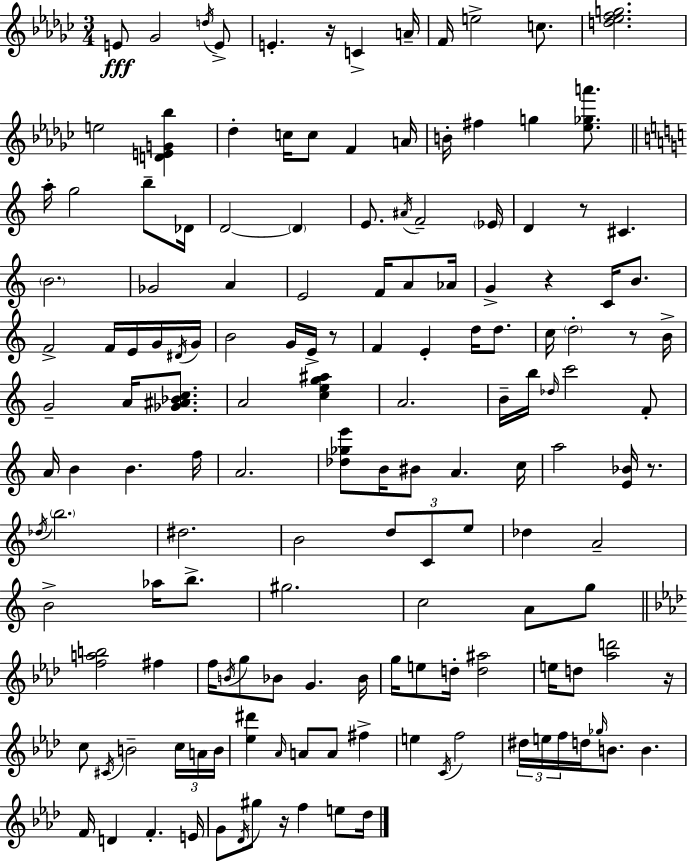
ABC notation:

X:1
T:
M:3/4
L:1/8
K:Ebm
!fff!=E G4 {/=d/2} !accent!=E | .=E3 z/2 !accent!=C2 !tenuto!=A/2 | F/2 !accent!=e4 =c3/2 | [=def=g]6 |
=e4 [=D=E=Gb]2 | .d2 =c/2 =c F2 =A/2 | .=B/2 ^f2 =g2 [e_g=a']3/2 ||
K:Am
.a/2 g4 !tenuto!b _D/2 | D4- D2 | E3/2 {/^A/2} !tenuto!F4 _E/2 | D2 z ^C3 |
B6 | _G4 A2 | E4 F/2 A _A/2 | !accent!G2 z2 C/2 B3/2 |
!accent!F4 F/2 E/2 G/2 {/^D/2} G/2 | B4 G/2 !accent!E/2 z | F2 .E2 d/2 d3/2 | c/2 .d4 z !accent!B/2 |
!tenuto!G4 A/2 [_G^A_Bc]3/2 | A4 [ceg^a]2 | A6 | !tenuto!B/2 b/2 {_d/2} c'4 .F |
A/2 B2 B3 f/2 | A6 | [_d_ge'] B/2 ^B A3 c/2 | a4 [E_B]/2 z3/2 |
{/_d/2} b6 | ^d6 | B4 (3d C e | _d2 !tenuto!A4 |
!accent!B4 _a/2 !accent!b3/2 | ^g6 | c4 A g ||
K:Ab
[f=a=b]4 ^f2 | f/2 {/=B/2} g _B G3 _B/2 | g/2 =e .=d/2 [=d^a]4 | =e/2 =d [a=d']4 z/2 |
c {/^C/2} !tenuto!=B4 (3=c/2 =A/2 =B/2 | [e^d']2 {A/2} =A =A !accent!^f2 | =e2 {/C/2} f4 | (3^d/2 =e/2 f/2 =d/2 {_g/2} =B3/2 =B3 |
F/2 =D2 .F3 =E/2 | G {/D/2} ^g z/2 f2 =e d/2 |]